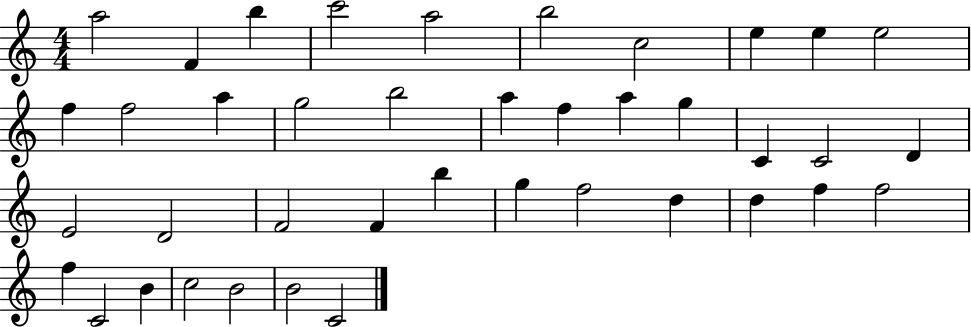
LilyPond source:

{
  \clef treble
  \numericTimeSignature
  \time 4/4
  \key c \major
  a''2 f'4 b''4 | c'''2 a''2 | b''2 c''2 | e''4 e''4 e''2 | \break f''4 f''2 a''4 | g''2 b''2 | a''4 f''4 a''4 g''4 | c'4 c'2 d'4 | \break e'2 d'2 | f'2 f'4 b''4 | g''4 f''2 d''4 | d''4 f''4 f''2 | \break f''4 c'2 b'4 | c''2 b'2 | b'2 c'2 | \bar "|."
}